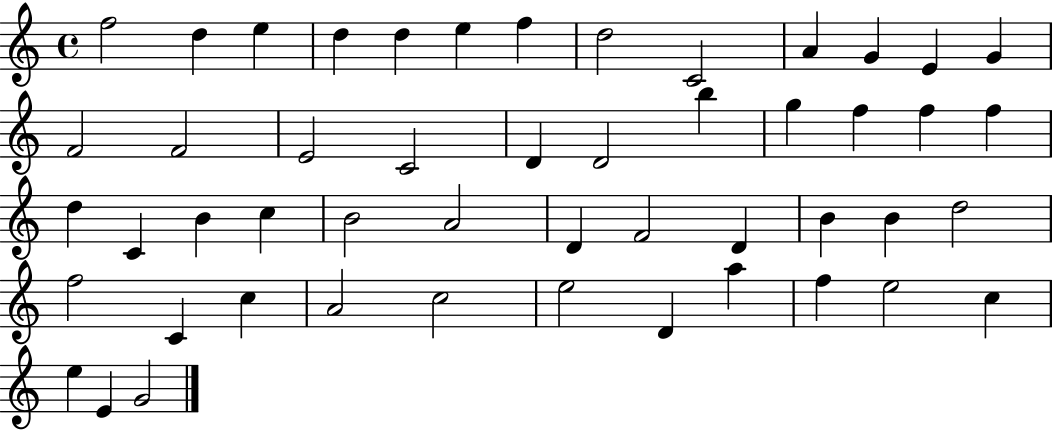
F5/h D5/q E5/q D5/q D5/q E5/q F5/q D5/h C4/h A4/q G4/q E4/q G4/q F4/h F4/h E4/h C4/h D4/q D4/h B5/q G5/q F5/q F5/q F5/q D5/q C4/q B4/q C5/q B4/h A4/h D4/q F4/h D4/q B4/q B4/q D5/h F5/h C4/q C5/q A4/h C5/h E5/h D4/q A5/q F5/q E5/h C5/q E5/q E4/q G4/h